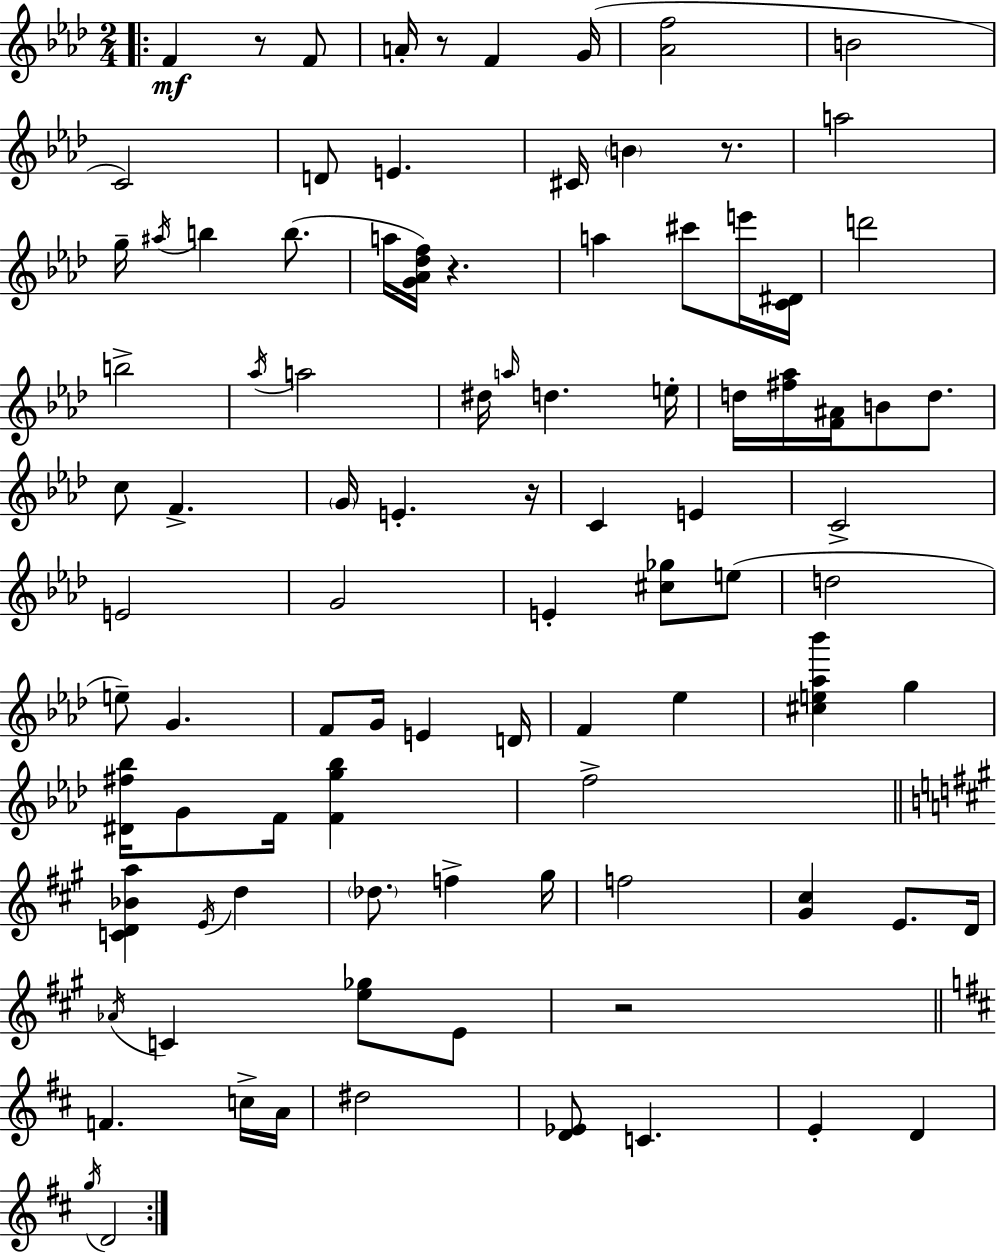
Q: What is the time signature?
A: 2/4